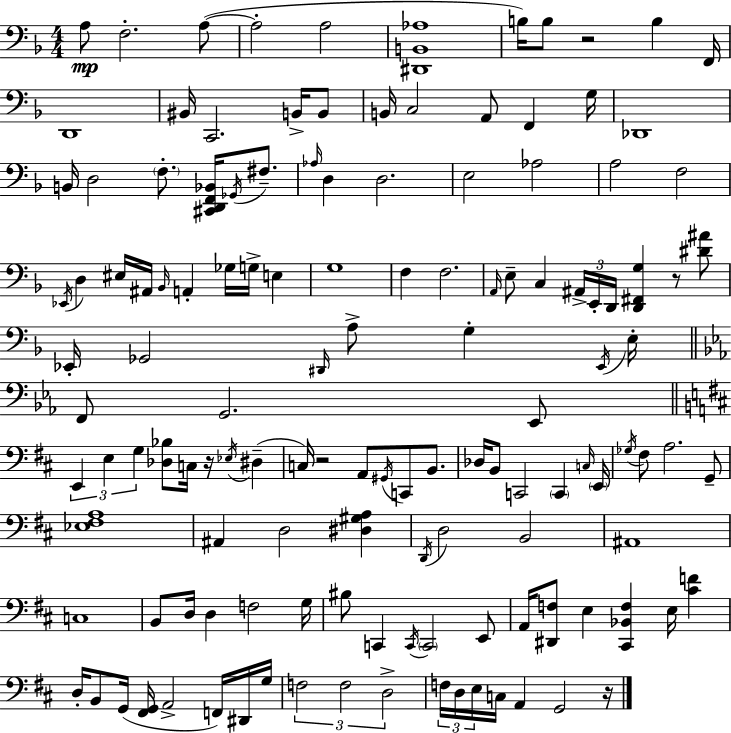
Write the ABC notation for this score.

X:1
T:
M:4/4
L:1/8
K:Dm clef=bass
!mp!A, .F,6 (A,- | .A,4 A,4 | [^D,,=B,,_A,]8 | =B,/2) =B, z4 =B,2 F,,/2 |
D,,8 | ^B,,/2 C,,6 !accent!=B,,/2 =B,, | =B,,/2 C,4 A,, F,,2 G,/2 | _D,,8 |
=B,,/2 D,4 .F,3/2 [^C,,D,,F,,_B,,]/2 {/_G,,/2} !tenuto!^F,3/2 | {_A,/2} D,2 D,6 | E,4 _A,4 | A,4 F,4 |
{/_E,,/2} D,2 ^E,/2 ^A,,/2 {B,,/2} .=A,,2 _G,/2 !accent!=G,/2 =E,2 | G,8 | F,2 F,6 | {A,,/2} !tenuto!E, C,2 (3!accent!^A,,/2 .E,,/2 D,,/2 [D,,^F,,G,]2 z [^D^A] |
._E,,/2 _G,,4 {^D,,/2} !accent!A, .=G,2 {/_E,,/2} .=E,/2 ||
K:Eb clef=bass
F,, G,,6 E,, ||
K:D clef=bass
(3E,,2 E,2 G,2 [_D,_B,] =C,/2 z/2 {/_E,/2} (!tenuto!^D,2 | =C,/2) z4 A,, {/^G,,/2} =C,, B,,3/2 | _D,/2 B,, =C,,4 =C,,2 {=C,/2} E,,/2 | {/_G,/2} F, A,6 !tenuto!=G,, |
[_E,F,A,]8 | ^A,,2 D,4 [^D,^G,=A,]2 | {/D,,/2} D,4 B,,4 | ^A,,8 |
=C,8 | B,, D,/2 D,2 =F,4 G,/2 | ^B, =C,,2 {/=C,,/2} =C,,4 E,, | A,,/2 [^D,,=F,] E,2 [C,,_B,,=F,]2 E,/2 [C=F]2 |
.D,/2 B,, (G,,/2 [F,,G,,]/2 !accent!A,,4 =F,,/2) ^D,,/2 G,/2 | (3=F,4 =F,4 !accent!D,4 | (3=F,/2 D,/2 E,/2 =C,/2 A,,2 G,,4 z/2 |]